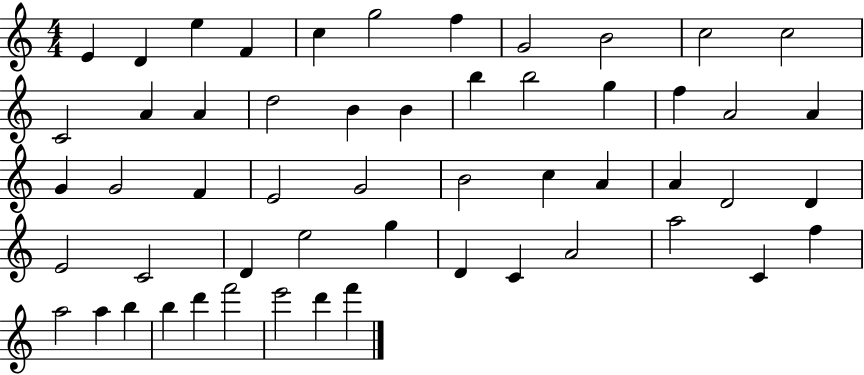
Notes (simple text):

E4/q D4/q E5/q F4/q C5/q G5/h F5/q G4/h B4/h C5/h C5/h C4/h A4/q A4/q D5/h B4/q B4/q B5/q B5/h G5/q F5/q A4/h A4/q G4/q G4/h F4/q E4/h G4/h B4/h C5/q A4/q A4/q D4/h D4/q E4/h C4/h D4/q E5/h G5/q D4/q C4/q A4/h A5/h C4/q F5/q A5/h A5/q B5/q B5/q D6/q F6/h E6/h D6/q F6/q